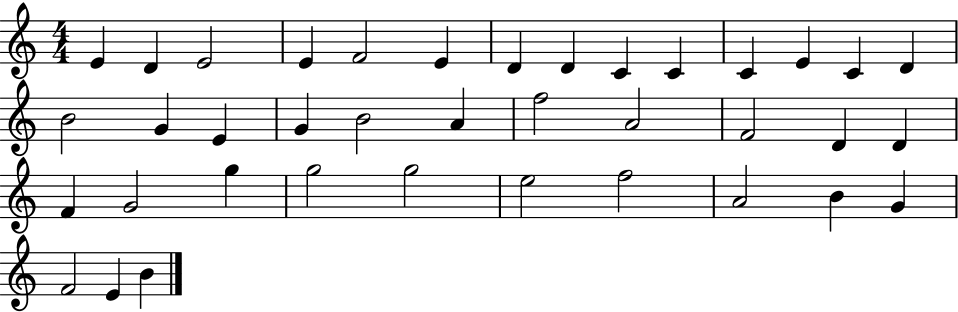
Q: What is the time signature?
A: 4/4